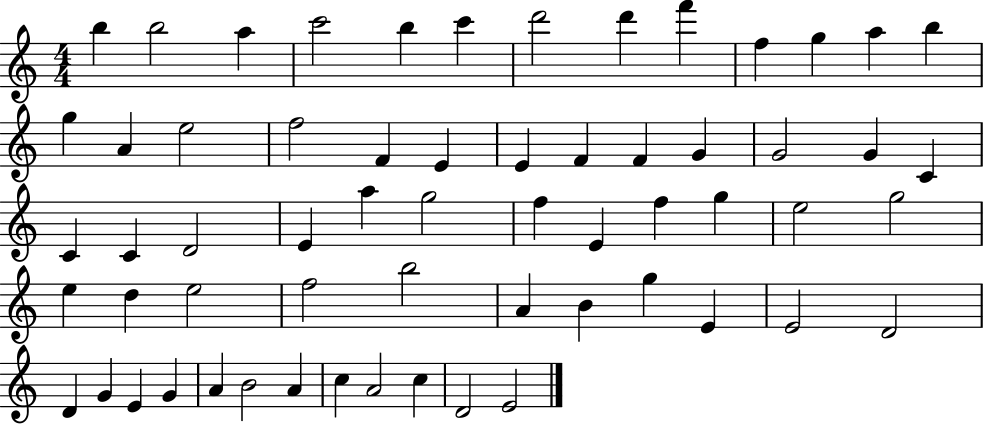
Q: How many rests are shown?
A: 0